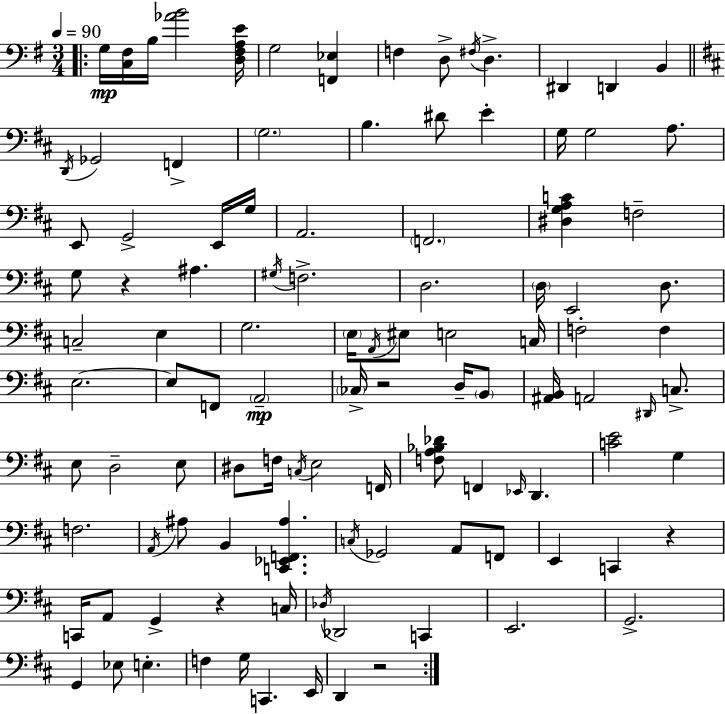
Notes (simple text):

G3/s [C3,F#3]/s B3/s [Ab4,B4]/h [D3,F#3,A3,E4]/s G3/h [F2,Eb3]/q F3/q D3/e {F#3/s} D3/q. D#2/q D2/q B2/q {D2/s} Gb2/h F2/q G3/h. B3/q. D#4/e E4/q G3/s G3/h A3/e. E2/e G2/h E2/s G3/s A2/h. F2/h. [D#3,G3,A3,C4]/q F3/h G3/e R/q A#3/q. {G#3/s} F3/h. D3/h. D3/s E2/h D3/e. C3/h E3/q G3/h. E3/s {A2/s} E#3/e E3/h C3/s F3/h F3/q E3/h. E3/e F2/e A2/h Cb3/s R/h D3/s B2/e [A#2,B2]/s A2/h {D#2/s} C3/e. E3/e D3/h E3/e D#3/e F3/s {C3/s} E3/h F2/s [F3,A3,Bb3,Db4]/e F2/q {Eb2/s} D2/q. [C4,E4]/h G3/q F3/h. {A2/s} A#3/e B2/q [C2,Eb2,F2,A#3]/q. {C3/s} Gb2/h A2/e F2/e E2/q C2/q R/q C2/s A2/e G2/q R/q C3/s {Db3/s} Db2/h C2/q E2/h. G2/h. G2/q Eb3/e E3/q. F3/q G3/s C2/q. E2/s D2/q R/h